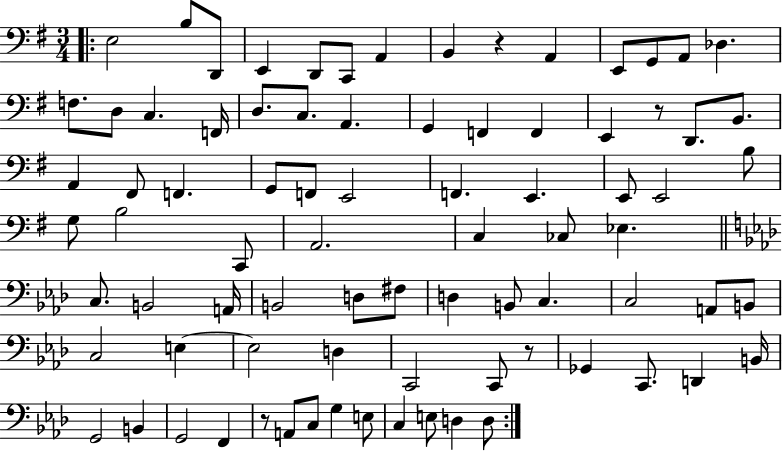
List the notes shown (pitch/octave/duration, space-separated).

E3/h B3/e D2/e E2/q D2/e C2/e A2/q B2/q R/q A2/q E2/e G2/e A2/e Db3/q. F3/e. D3/e C3/q. F2/s D3/e. C3/e. A2/q. G2/q F2/q F2/q E2/q R/e D2/e. B2/e. A2/q F#2/e F2/q. G2/e F2/e E2/h F2/q. E2/q. E2/e E2/h B3/e G3/e B3/h C2/e A2/h. C3/q Cb3/e Eb3/q. C3/e. B2/h A2/s B2/h D3/e F#3/e D3/q B2/e C3/q. C3/h A2/e B2/e C3/h E3/q E3/h D3/q C2/h C2/e R/e Gb2/q C2/e. D2/q B2/s G2/h B2/q G2/h F2/q R/e A2/e C3/e G3/q E3/e C3/q E3/e D3/q D3/e